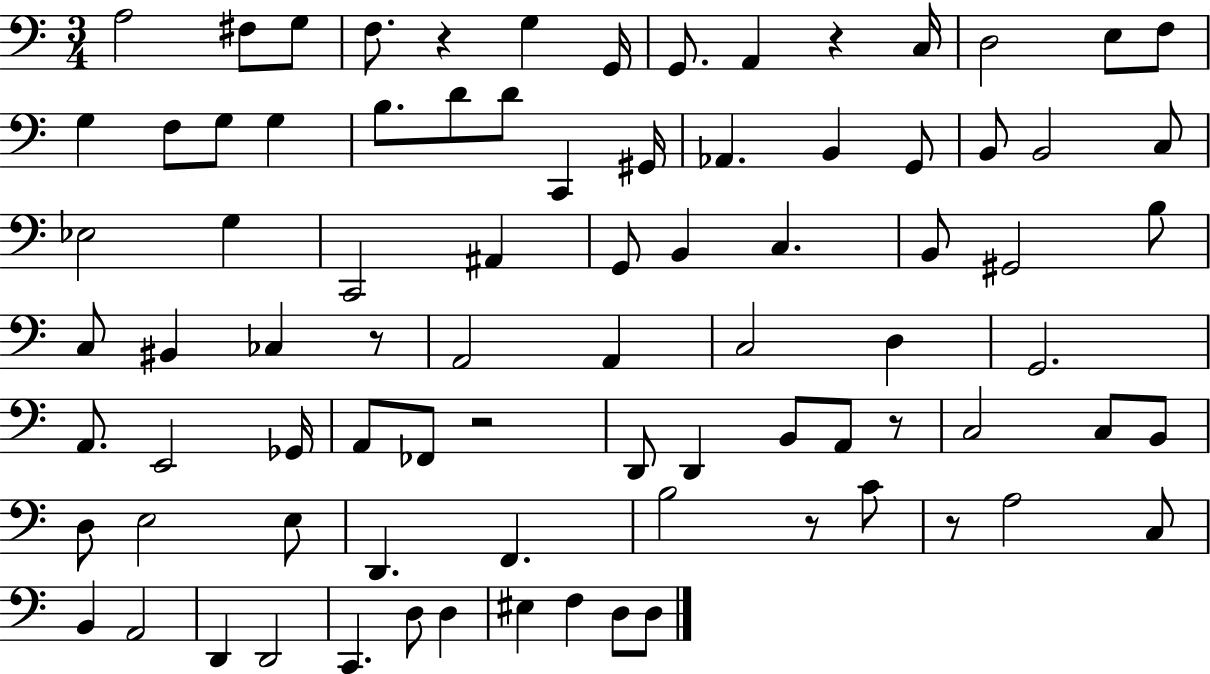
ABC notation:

X:1
T:
M:3/4
L:1/8
K:C clef=bass
A,4 ^F, G, | F,3/2 z2 G,2 G,,/2 | G,,3/2 A,,2 z2 C,/2 | D,4 E, F, |
G,2 F, G, G,2 | B,3/2 D D C,,2 ^G,,/2 | _A,,3 B,,2 G,, | B,, B,,4 C, |
_E,4 G,2 | C,,4 ^A,,2 | G,, B,,2 C,3 | B,, ^G,,4 B, |
C, ^B,,2 _C,2 z | A,,4 A,,2 | C,4 D,2 | G,,6 |
A,,3/2 E,,4 _G,,/2 | A,, _F,, z4 | D,, D,,2 B,, A,, z | C,4 C, B,, |
D, E,4 E, | D,,3 F,,3 | B,4 z C | z A,4 C, |
B,,2 A,,4 | D,,2 D,,4 | C,,3 D, D,2 | ^E,2 F,2 D, D, |]